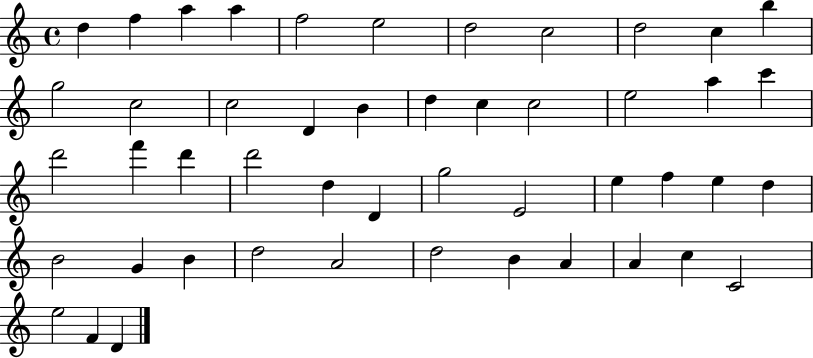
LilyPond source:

{
  \clef treble
  \time 4/4
  \defaultTimeSignature
  \key c \major
  d''4 f''4 a''4 a''4 | f''2 e''2 | d''2 c''2 | d''2 c''4 b''4 | \break g''2 c''2 | c''2 d'4 b'4 | d''4 c''4 c''2 | e''2 a''4 c'''4 | \break d'''2 f'''4 d'''4 | d'''2 d''4 d'4 | g''2 e'2 | e''4 f''4 e''4 d''4 | \break b'2 g'4 b'4 | d''2 a'2 | d''2 b'4 a'4 | a'4 c''4 c'2 | \break e''2 f'4 d'4 | \bar "|."
}